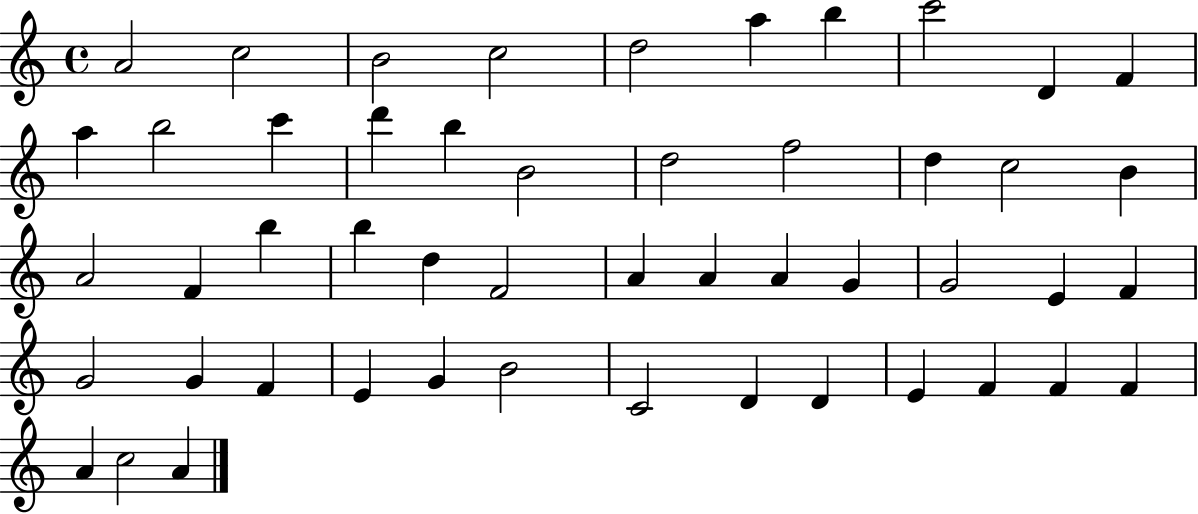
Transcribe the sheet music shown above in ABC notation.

X:1
T:
M:C
L:1/8
K:C
A4 c4 | B4 c4 | d4 a2 b2 | c'4 D2 F2 |
a2 b4 c'2 | d'2 b2 B4 | d4 f4 | d2 c4 B2 |
A4 F2 b2 | b2 d2 F4 | A2 A2 A2 G2 | G4 E2 F2 |
G4 G2 F2 | E2 G2 B4 | C4 D2 D2 | E2 F2 F2 F2 |
A2 c4 A2 |]